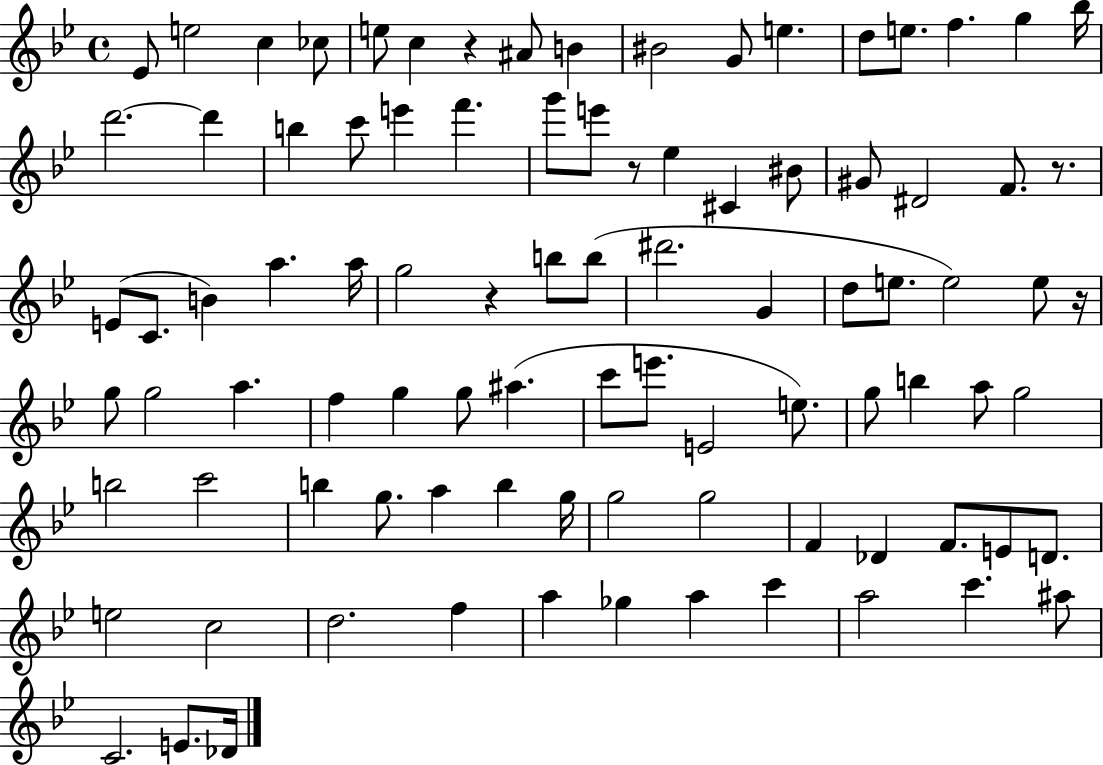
Eb4/e E5/h C5/q Cb5/e E5/e C5/q R/q A#4/e B4/q B#4/h G4/e E5/q. D5/e E5/e. F5/q. G5/q Bb5/s D6/h. D6/q B5/q C6/e E6/q F6/q. G6/e E6/e R/e Eb5/q C#4/q B#4/e G#4/e D#4/h F4/e. R/e. E4/e C4/e. B4/q A5/q. A5/s G5/h R/q B5/e B5/e D#6/h. G4/q D5/e E5/e. E5/h E5/e R/s G5/e G5/h A5/q. F5/q G5/q G5/e A#5/q. C6/e E6/e. E4/h E5/e. G5/e B5/q A5/e G5/h B5/h C6/h B5/q G5/e. A5/q B5/q G5/s G5/h G5/h F4/q Db4/q F4/e. E4/e D4/e. E5/h C5/h D5/h. F5/q A5/q Gb5/q A5/q C6/q A5/h C6/q. A#5/e C4/h. E4/e. Db4/s